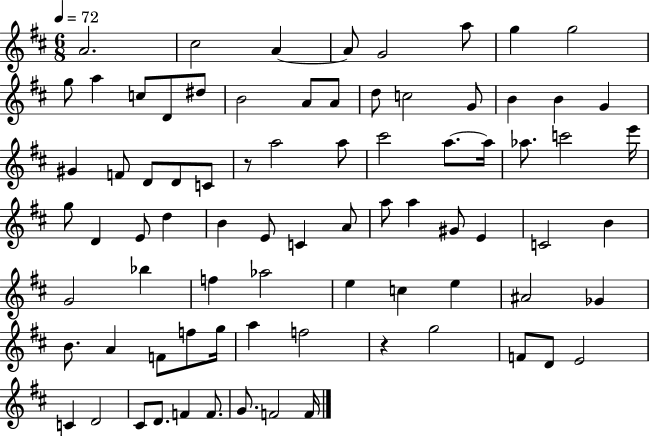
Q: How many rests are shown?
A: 2